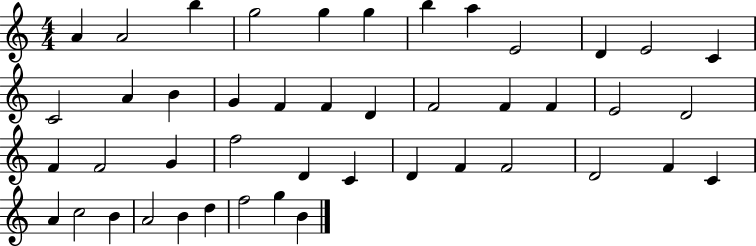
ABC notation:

X:1
T:
M:4/4
L:1/8
K:C
A2 A4 b2 | g4 g2 g2 | b2 a2 E4 | D2 E4 C2 |
C4 A2 B2 | G2 F2 F2 D2 | F4 F2 F2 | E4 D4 |
F2 F4 G2 | f4 D2 C2 | D2 F2 F4 | D4 F2 C2 |
A2 c4 B2 | A4 B2 d2 | f4 g2 B2 |]